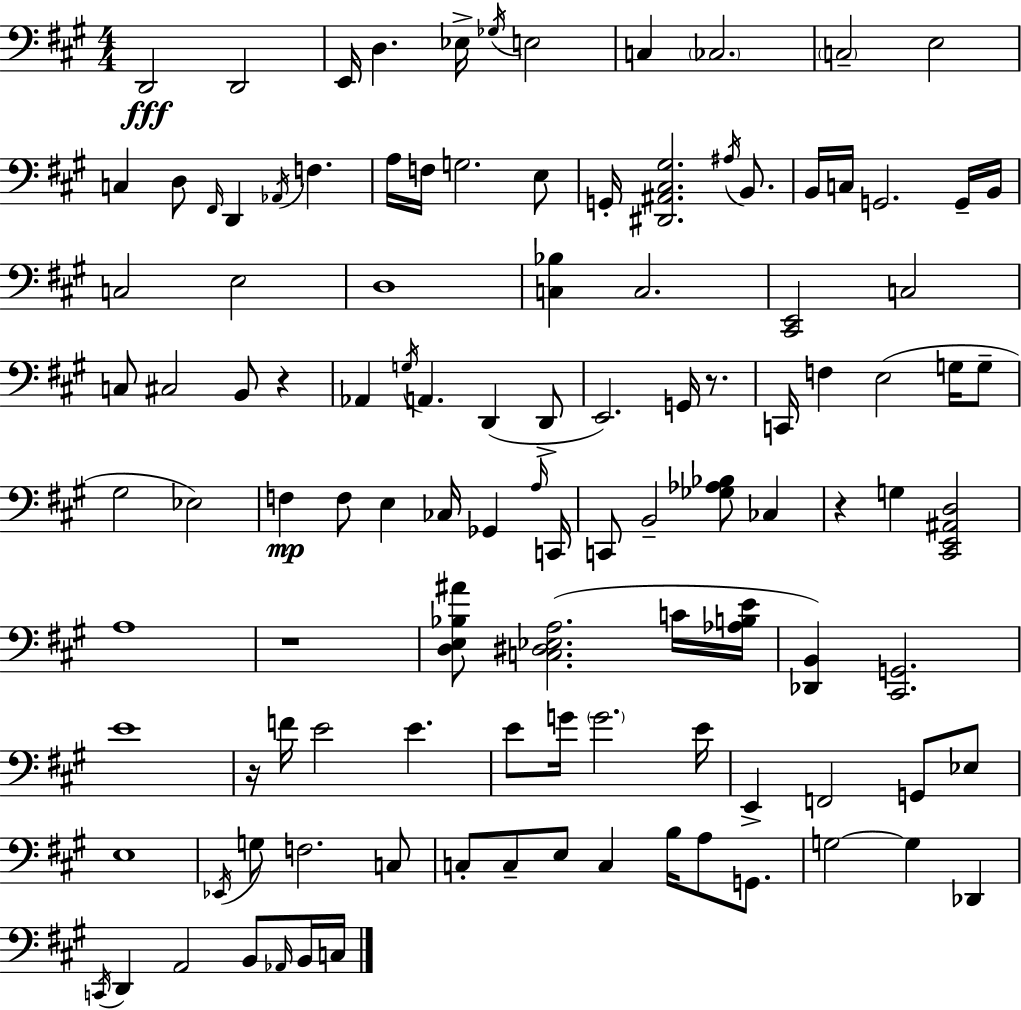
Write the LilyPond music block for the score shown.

{
  \clef bass
  \numericTimeSignature
  \time 4/4
  \key a \major
  d,2\fff d,2 | e,16 d4. ees16-> \acciaccatura { ges16 } e2 | c4 \parenthesize ces2. | \parenthesize c2-- e2 | \break c4 d8 \grace { fis,16 } d,4 \acciaccatura { aes,16 } f4. | a16 f16 g2. e8 | g,16-. <dis, ais, cis gis>2. \acciaccatura { ais16 } b,8. | b,16 c16 g,2. g,16-- b,16 | \break c2 e2 | d1 | <c bes>4 c2. | <cis, e,>2 c2 | \break c8 cis2 b,8 r4 | aes,4 \acciaccatura { g16 } a,4. d,4( d,8-> | e,2.) g,16 r8. | c,16 f4 e2( g16 g8-- | \break gis2 ees2) | f4\mp f8 e4 ces16 ges,4 \grace { a16 } c,16 | c,8 b,2-- <ges aes bes>8 ces4 | r4 g4 <cis, e, ais, d>2 | \break a1 | r1 | <d e bes ais'>8 <c dis ees a>2.( c'16 <aes b e'>16 | <des, b,>4) <cis, g,>2. | \break e'1 | r16 f'16 e'2 e'4. | e'8 g'16 \parenthesize g'2. e'16 | e,4-> f,2 g,8 ees8 | \break e1 | \acciaccatura { ees,16 } g8 f2. c8 | c8-. c8-- e8 c4 b16 a8 g,8. | g2~ g4 des,4 | \break \acciaccatura { c,16 } d,4 a,2 b,8 \grace { aes,16 } b,16 c16 | \bar "|."
}